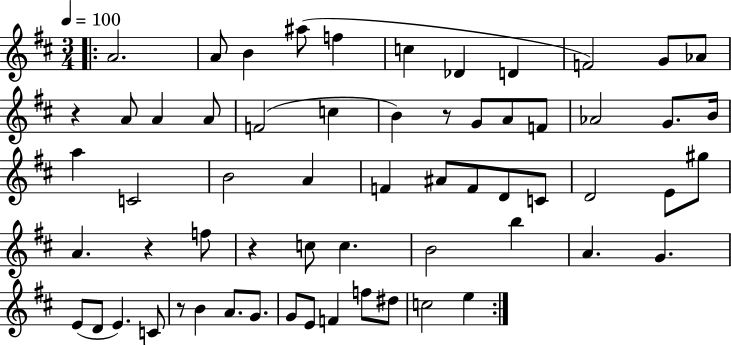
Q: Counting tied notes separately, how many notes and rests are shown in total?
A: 62